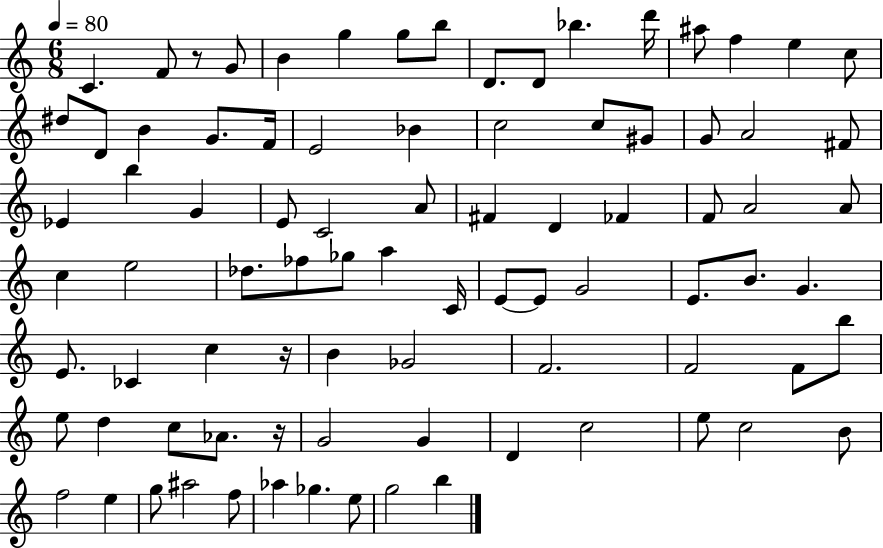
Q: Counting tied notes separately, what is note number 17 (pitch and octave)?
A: D4